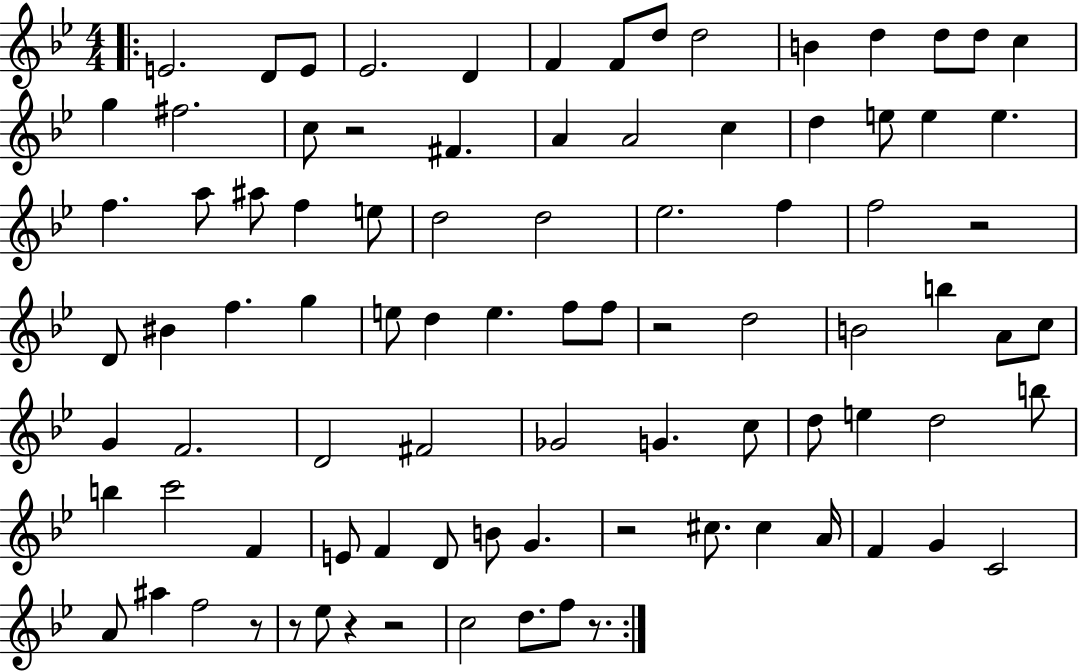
E4/h. D4/e E4/e Eb4/h. D4/q F4/q F4/e D5/e D5/h B4/q D5/q D5/e D5/e C5/q G5/q F#5/h. C5/e R/h F#4/q. A4/q A4/h C5/q D5/q E5/e E5/q E5/q. F5/q. A5/e A#5/e F5/q E5/e D5/h D5/h Eb5/h. F5/q F5/h R/h D4/e B#4/q F5/q. G5/q E5/e D5/q E5/q. F5/e F5/e R/h D5/h B4/h B5/q A4/e C5/e G4/q F4/h. D4/h F#4/h Gb4/h G4/q. C5/e D5/e E5/q D5/h B5/e B5/q C6/h F4/q E4/e F4/q D4/e B4/e G4/q. R/h C#5/e. C#5/q A4/s F4/q G4/q C4/h A4/e A#5/q F5/h R/e R/e Eb5/e R/q R/h C5/h D5/e. F5/e R/e.